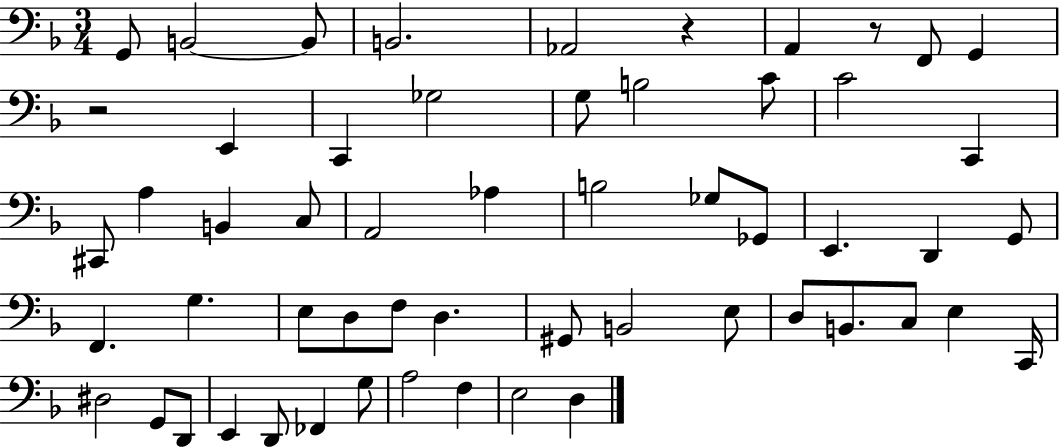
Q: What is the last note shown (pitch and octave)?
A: D3